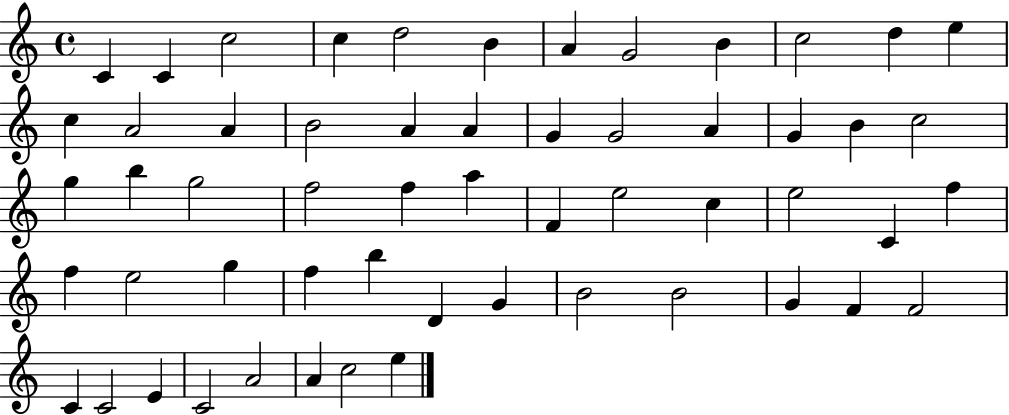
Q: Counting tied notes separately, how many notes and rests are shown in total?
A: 56